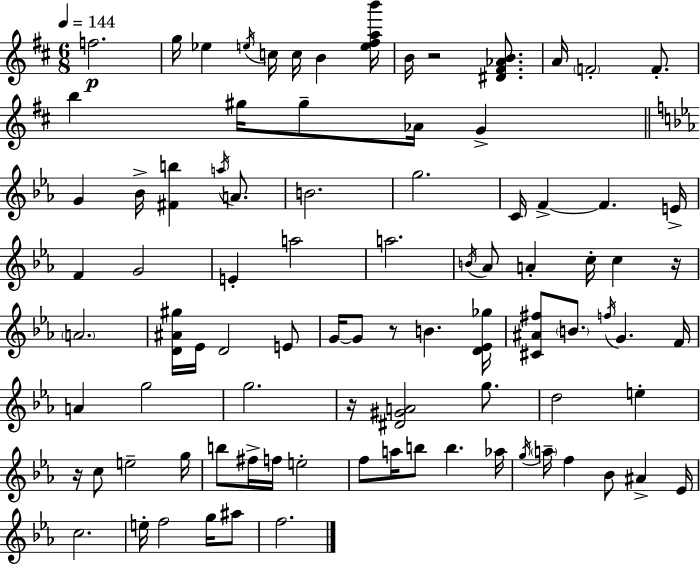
F5/h. G5/s Eb5/q {E5/s} C5/s C5/s B4/q [E5,F#5,A5,B6]/s B4/s R/h [D#4,F#4,Ab4,B4]/e. A4/s F4/h F4/e. B5/q G#5/s G#5/e Ab4/s G4/q G4/q Bb4/s [F#4,B5]/q {A5/s} A4/e. B4/h. G5/h. C4/s F4/q F4/q. E4/s F4/q G4/h E4/q A5/h A5/h. {B4/s} Ab4/e A4/q C5/s C5/q R/s A4/h. [D4,A#4,G#5]/s Eb4/s D4/h E4/e G4/s G4/e R/e B4/q. [D4,Eb4,Gb5]/s [C#4,A#4,F#5]/e B4/e. {F5/s} G4/q. F4/s A4/q G5/h G5/h. R/s [D#4,G#4,A4]/h G5/e. D5/h E5/q R/s C5/e E5/h G5/s B5/e F#5/s F5/s E5/h F5/e A5/s B5/e B5/q. Ab5/s {G5/s} A5/s F5/q Bb4/e A#4/q Eb4/s C5/h. E5/s F5/h G5/s A#5/e F5/h.